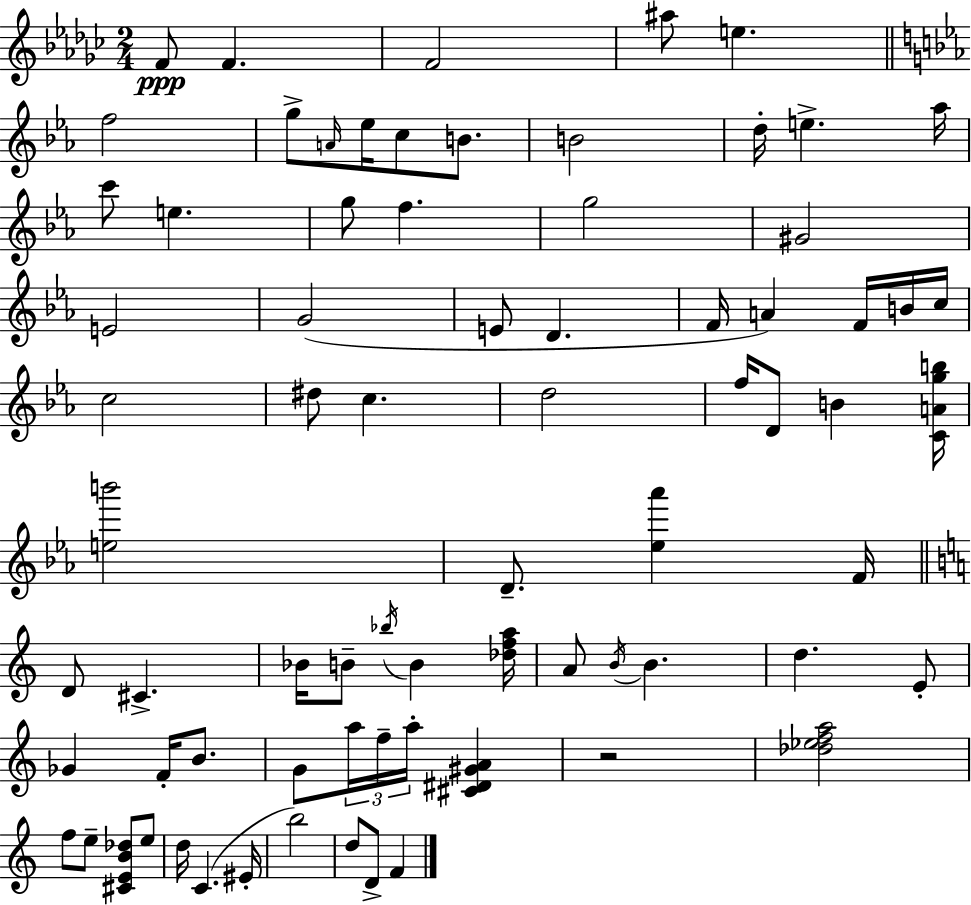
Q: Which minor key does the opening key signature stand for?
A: Eb minor